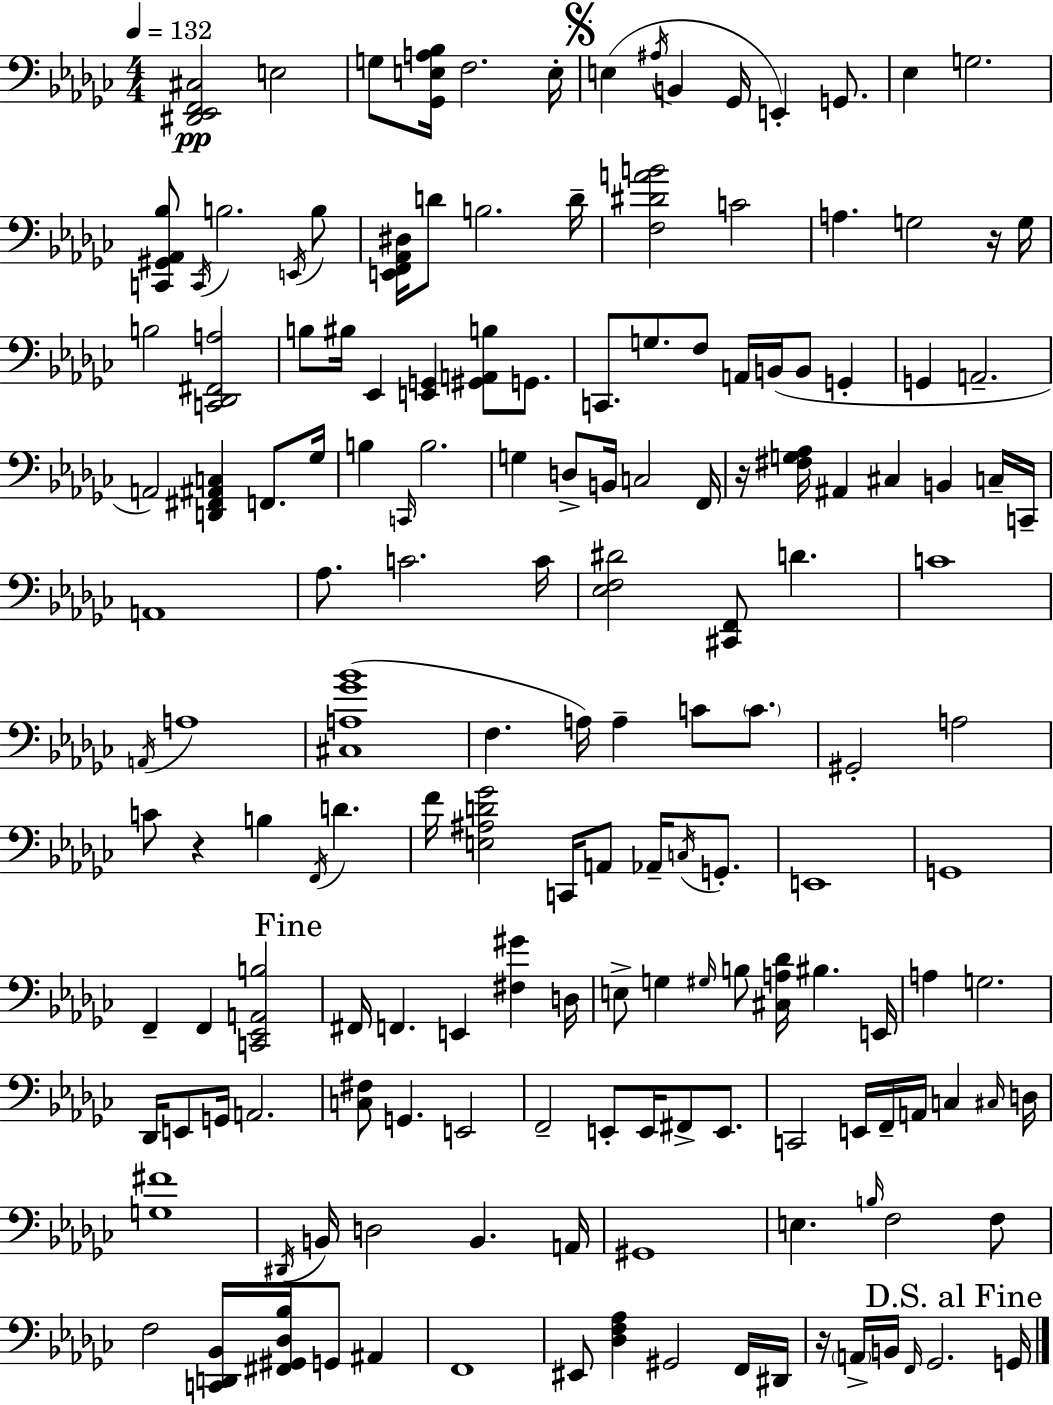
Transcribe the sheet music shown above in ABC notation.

X:1
T:
M:4/4
L:1/8
Q:1/4=132
K:Ebm clef=bass
!pp![^D,,E,,F,,^C,]4 =E,4 | =G, [_G,,=E,=A,B,]/2 F,6 .=E,/2 !segno!| (=E,2 {/^A,/2} =B,,2 G,,/2 .=E,,2) =G,,3/2 | E,2 =G,6 |
[=C,,^G,,A,,B,] {/=C,,/2} =B,6 {/=E,,/2} =B, | [=E,,F,,A,,^D,]/2 =D =B,6 !tenuto!=D/2 | [F,^D=A=B]4 =C4 | =A,3 =G,4 z/2 =G,/2 |
=B,4 [=C,,D,,^F,,=A,]4 | =B, ^B,/2 E,,2 [=E,,=G,,]2 [^G,,=A,,=B,] =G,,3/2 | =C,,3/2 =G,3/2 F, =A,,/2 (=B,,/2 =B,, .=G,,2 | =G,,2 !tenuto!=A,,6 |
=A,,4) [=D,,^F,,^A,,=C,]2 =F,,3/2 G,/2 | =B,2 {=C,,/2} =B,6 | =G,2 !accent!=D, =B,,/2 =C,4 F,,/2 | z/2 [^F,=G,A,]/2 ^A,,2 ^C,2 =B,,2 !tenuto!=C,/2 !tenuto!=C,,/2 |
=A,,8 | A,3/2 =C6 =C/2 | [E,F,^D]4 [^C,,F,,] =D3 | =C8 |
{/=A,,/2} =A,8 | ([^C,=A,GB]8 | F,3 =A,/2) !tenuto!=A,2 =C =C3/2 | .^G,,4 =A,4 |
=C z2 =B,2 {/F,,/2} =D3 | F/2 [=E,^A,=DG]4 =C,,/2 =A,, !tenuto!_A,,/2 {/=C,/2} .=G,,3/2 | =E,,8 | =G,,8 |
!tenuto!F,,2 F,,2 [=C,,E,,=A,,=B,]4 "^Fine"| ^F,,/2 =F,,3 =E,,2 [^F,^G]2 =D,/2 | !accent!=E, =G,2 {^G,/2} =B, [^C,=A,D]/2 ^B,3 =E,,/2 | =A,2 =G,6 |
D,,/2 =E,, =G,,/2 =A,,6 | [=C,^F,] =G,,3 =E,,4 | !tenuto!F,,4 .=E,, =E,,/2 !accent!^F,, =E,,3/2 | =C,,4 =E,,/2 !tenuto!F,,/2 =A,,/2 =C,2 {^C,/2} =D,/2 |
[=G,^F]8 | {/^D,,/2} =B,,/2 =D,4 =B,,3 =A,,/2 | ^G,,8 | =E,3 {=B,/2} F,4 F, |
F,4 [=C,,=D,,B,,]/2 [^F,,^G,,_D,B,]/2 =G,, ^A,,2 | F,,8 | ^E,, [D,F,A,]2 ^G,,4 F,,/2 ^D,,/2 | z/2 !accent!=A,,/2 =B,,/2 {F,,/2} G,,6 =G,,/2 "^D.S. al Fine"|]